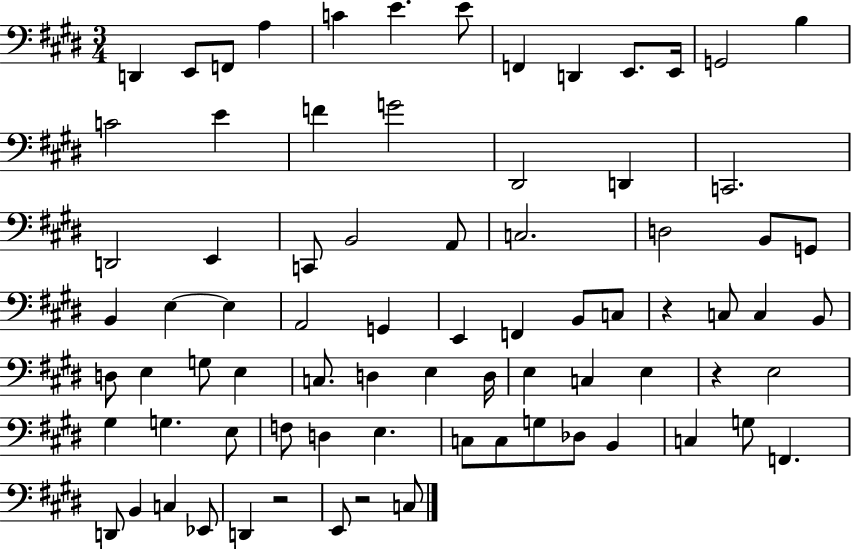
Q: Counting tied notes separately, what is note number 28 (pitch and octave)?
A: B2